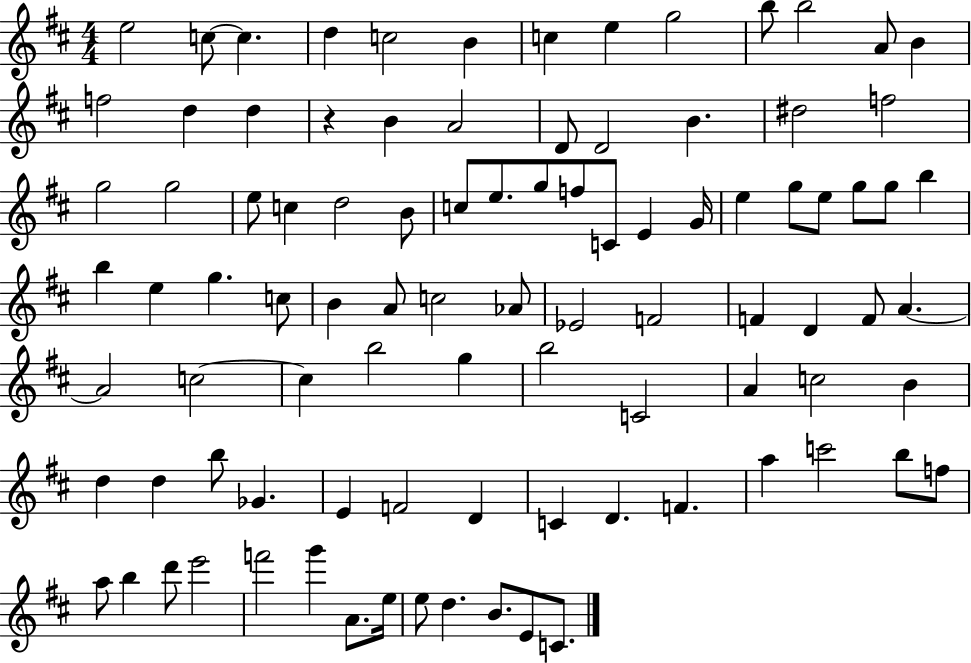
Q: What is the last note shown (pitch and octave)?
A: C4